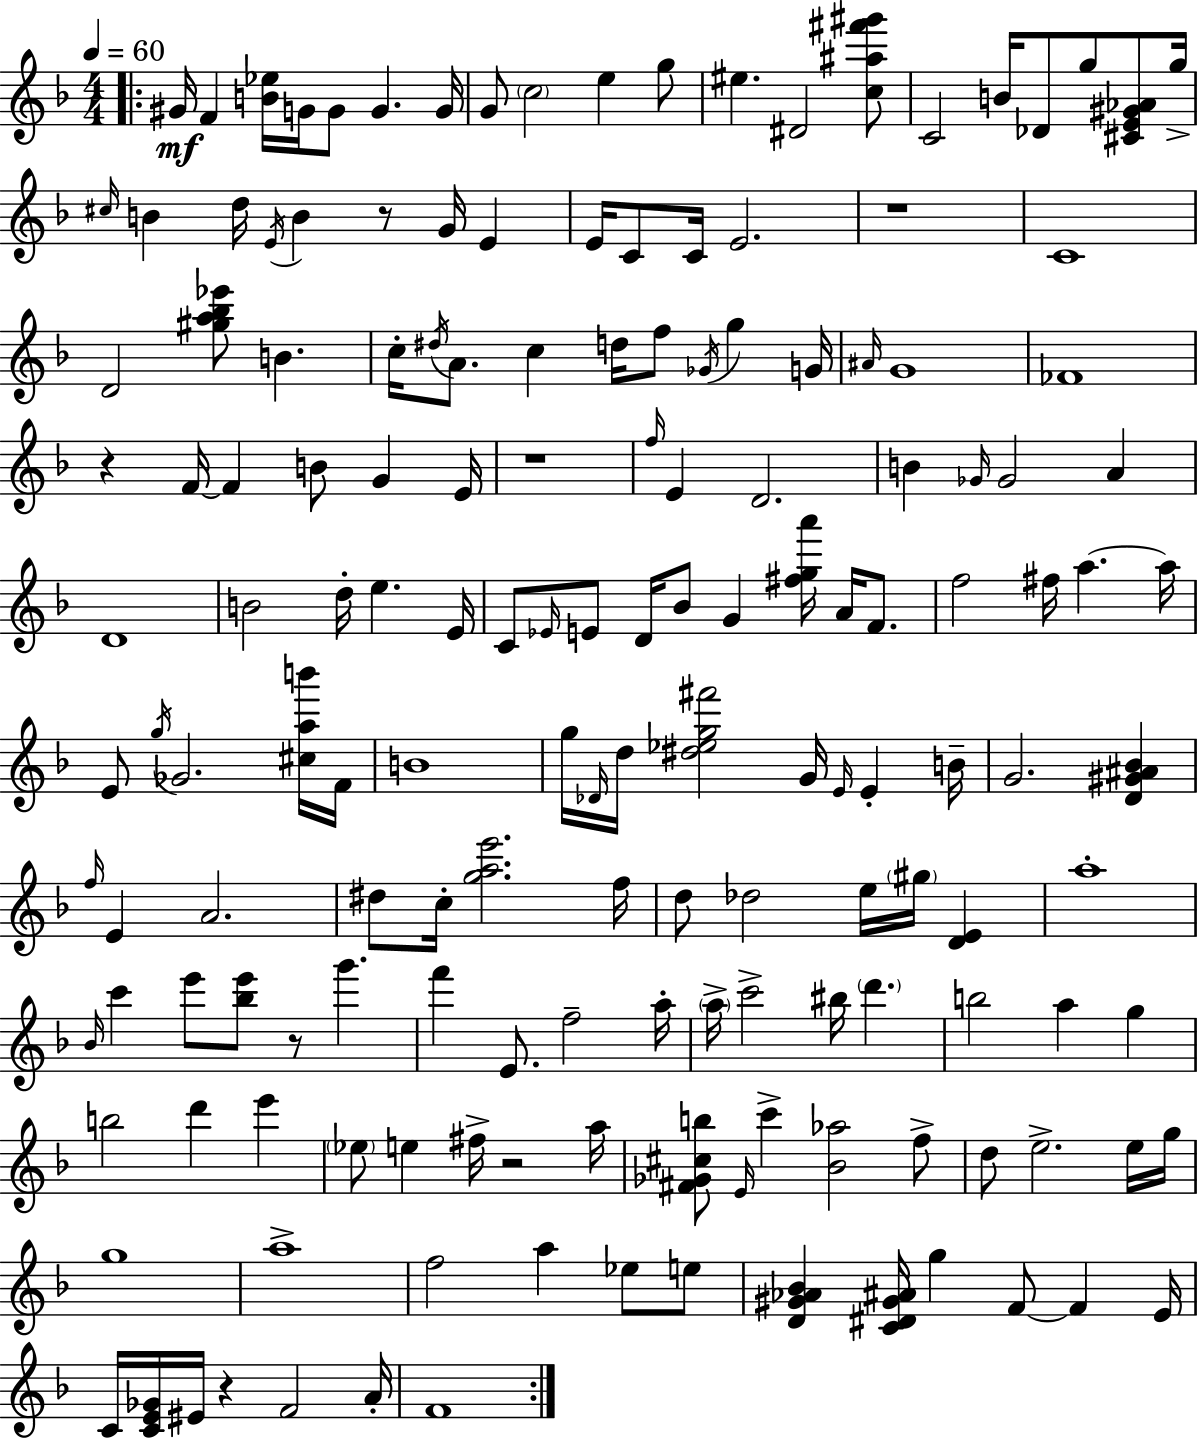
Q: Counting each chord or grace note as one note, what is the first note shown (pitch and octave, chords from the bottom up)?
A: G#4